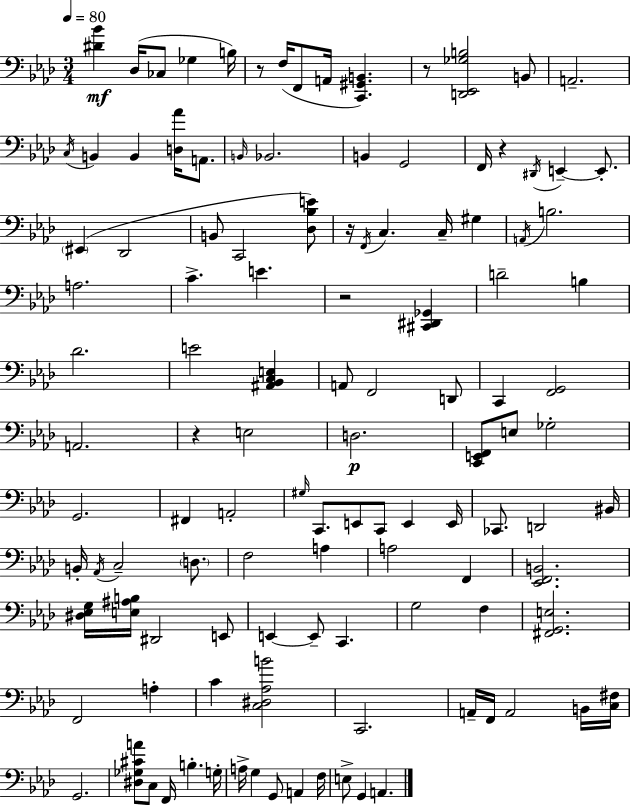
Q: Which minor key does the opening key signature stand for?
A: F minor